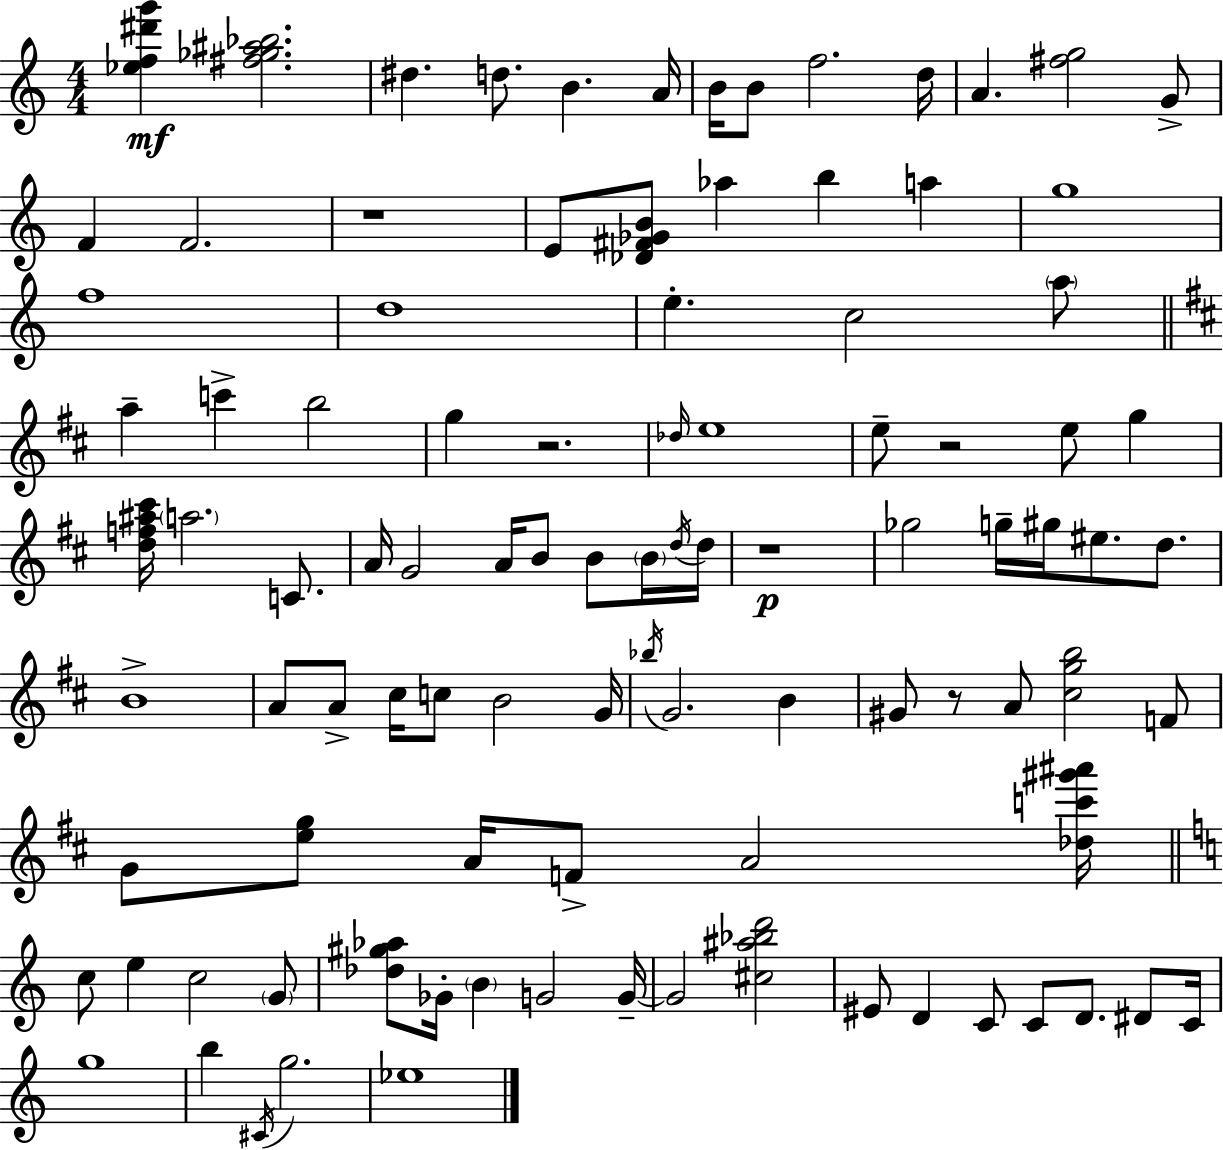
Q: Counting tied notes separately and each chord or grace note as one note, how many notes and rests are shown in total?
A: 99